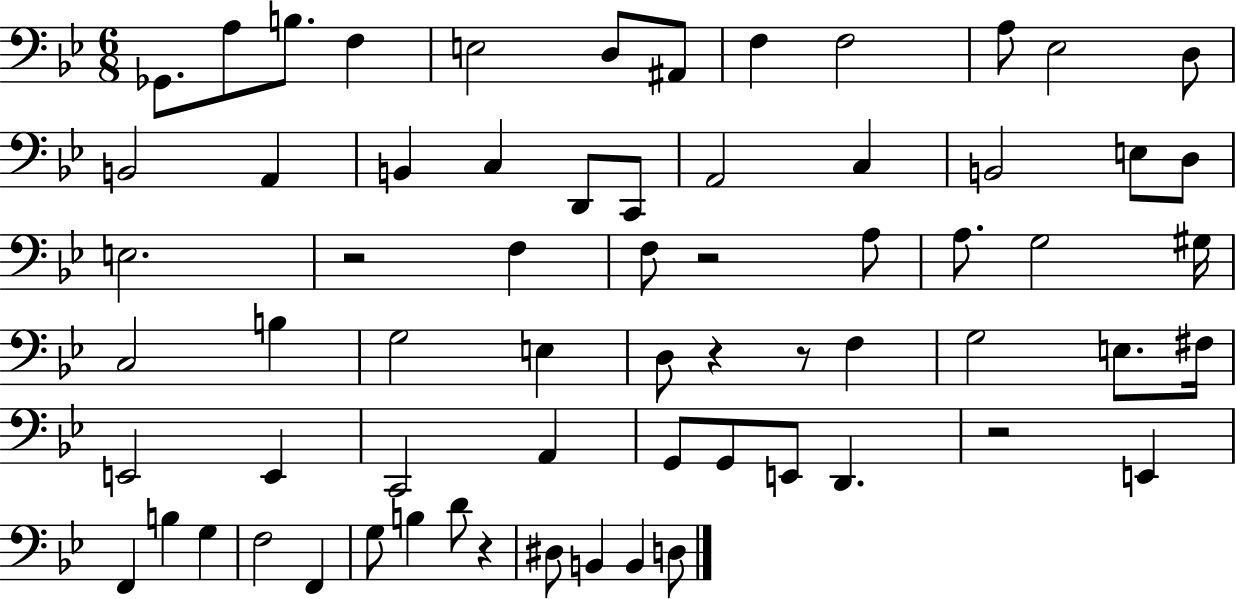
{
  \clef bass
  \numericTimeSignature
  \time 6/8
  \key bes \major
  ges,8. a8 b8. f4 | e2 d8 ais,8 | f4 f2 | a8 ees2 d8 | \break b,2 a,4 | b,4 c4 d,8 c,8 | a,2 c4 | b,2 e8 d8 | \break e2. | r2 f4 | f8 r2 a8 | a8. g2 gis16 | \break c2 b4 | g2 e4 | d8 r4 r8 f4 | g2 e8. fis16 | \break e,2 e,4 | c,2 a,4 | g,8 g,8 e,8 d,4. | r2 e,4 | \break f,4 b4 g4 | f2 f,4 | g8 b4 d'8 r4 | dis8 b,4 b,4 d8 | \break \bar "|."
}